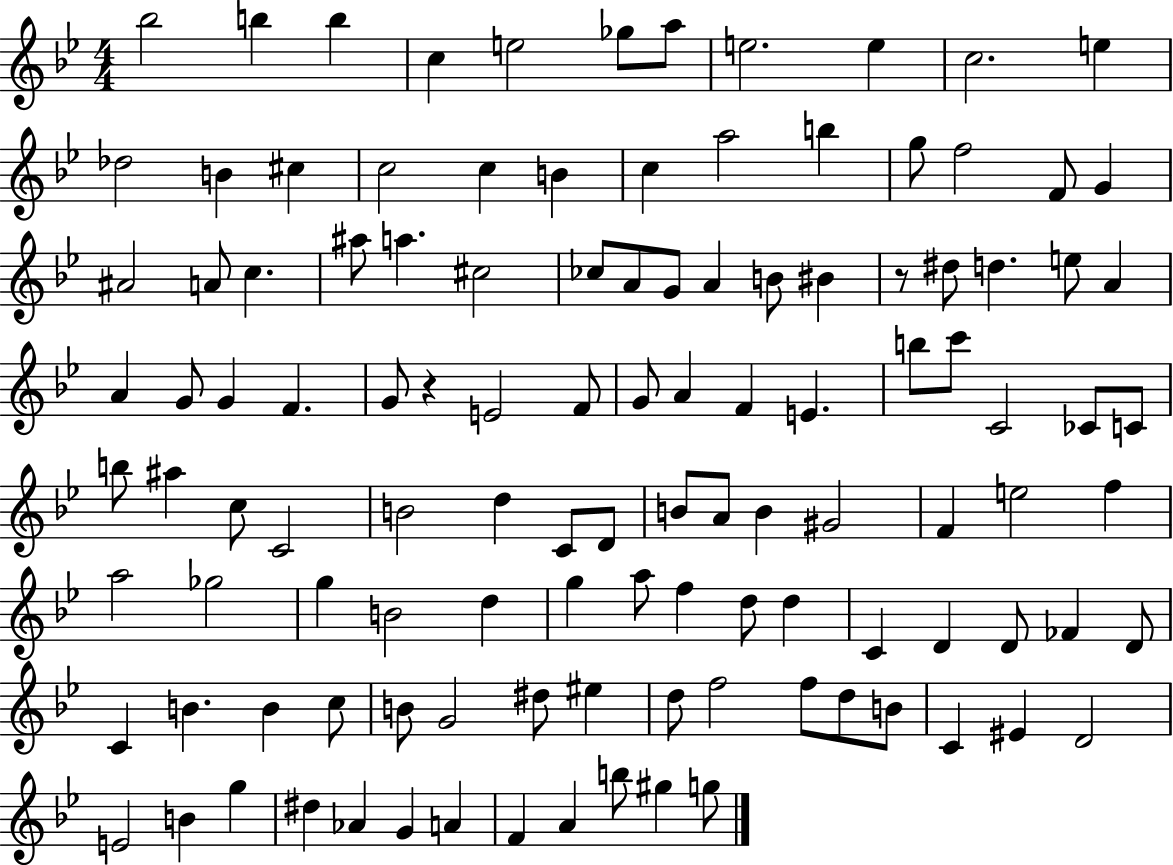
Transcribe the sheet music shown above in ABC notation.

X:1
T:
M:4/4
L:1/8
K:Bb
b4 =b2 =b2 | c2 =e4 _g a | =e6 =e2 | c6 =e2 |
_d4 =B2 ^c2 | c4 c2 =B2 | c2 a4 =b2 | g f4 F G2 |
^A4 =A c3 | ^a =a3 ^c4 | _c A G A2 =B ^B2 | z ^d =d3 =e A2 |
A2 G G2 F3 | G z2 =E4 F | G A2 F2 =E3 | =b c' C4 _C =C |
=b ^a2 c C4 | =B4 d2 C D | =B A =B2 ^G4 | F2 =e4 f2 |
a4 _g4 | g2 =B4 d2 | g2 a f2 d d2 | C2 D2 D _F2 D |
C2 =B3 =B2 c | =B G4 ^d ^e2 | d f4 f d =B | C2 ^E2 D4 |
=E4 =B2 g2 | ^d2 _A2 G2 =A2 | F2 A2 =b ^g2 =g |]